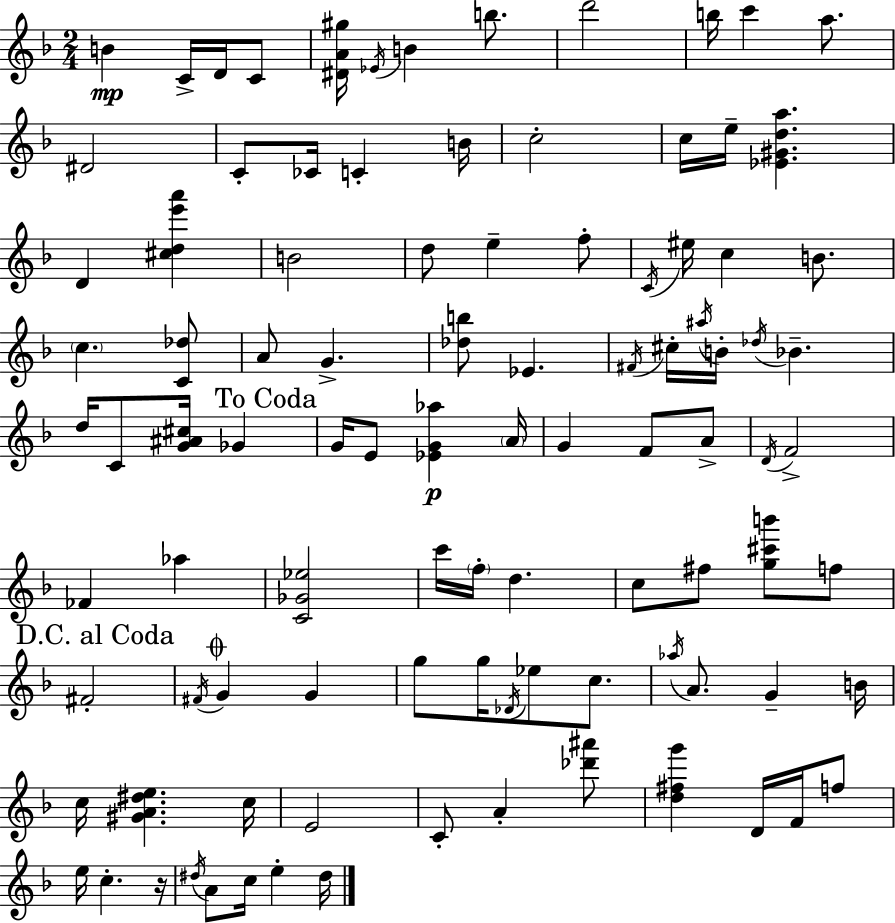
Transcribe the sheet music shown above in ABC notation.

X:1
T:
M:2/4
L:1/8
K:Dm
!mp!=B2 !accent!C/2 D/2 C | [^DA^g]/2 {/_E/2} =B2 =b3/2 | d'4 | =b/2 c'2 a3/2 |
^D4 | .C _C/2 .=C2 =B/2 | .c4 | c/2 !tenuto!e/2 [_E^Gda]3 |
D2 [^cde'a']2 | =B4 | d !tenuto!e2 .f | {/C/2} ^e/2 c2 =B3/2 |
c3 [C_d] | A !accent!G3 | [_d=b] _E3 | {/^F/2} .^c/2 {/^a/2} .=B/2 {/_d/2} !tenuto!_B3 |
d/2 C [G^A^c]/2 _G2 "^To Coda"| G/2 E !p![_EG_a]2 =A/2 | G2 F !accent!A | {/D/2} !accent!F4 |
_F2 _a2 | [C_G_e]4 | c'/2 .f/2 d3 | c ^f [g^c'=b'] =f |
.^F4 "^D.C. al Coda"| {/^F/2} !coda!G2 G2 | g g/2 {/_D/2} _e c3/2 | {/_a/2} =A3/2 !tenuto!G2 =B/2 |
c/2 [^GA^de]3 c/2 | E4 | .C .A2 [_d'^a'] | [d^fg']2 D/2 =F/2 =f |
e/2 .c3 z/2 | {/^d/2} A c/2 .e2 ^d/2 |]